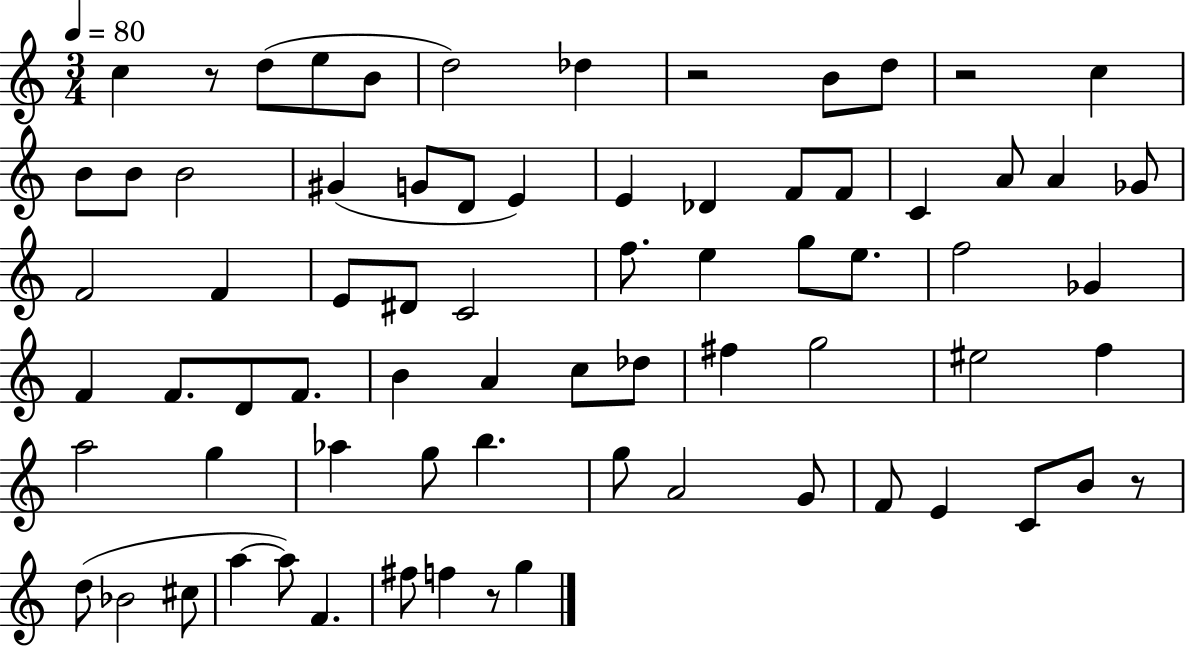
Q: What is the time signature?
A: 3/4